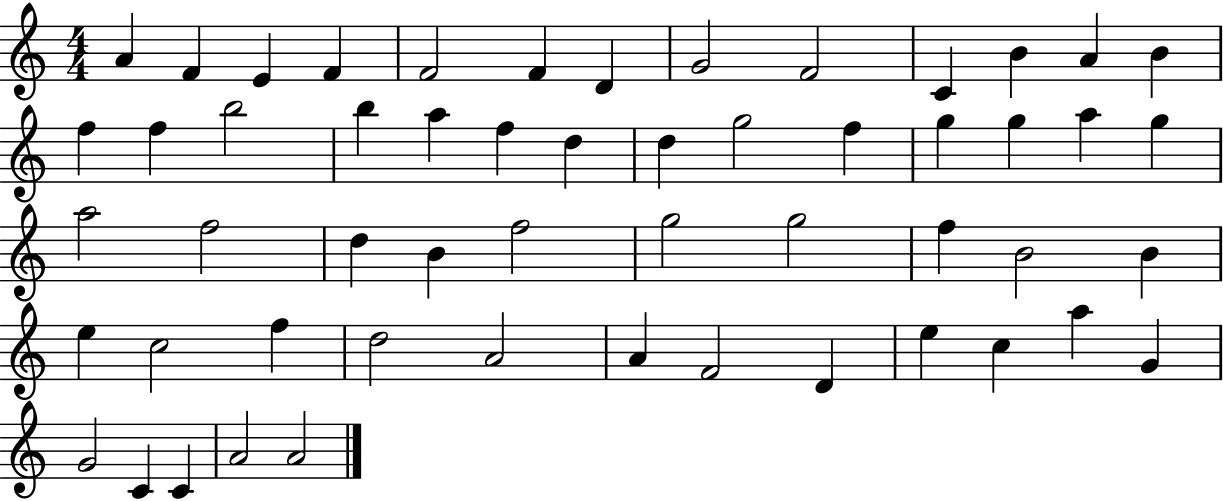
A4/q F4/q E4/q F4/q F4/h F4/q D4/q G4/h F4/h C4/q B4/q A4/q B4/q F5/q F5/q B5/h B5/q A5/q F5/q D5/q D5/q G5/h F5/q G5/q G5/q A5/q G5/q A5/h F5/h D5/q B4/q F5/h G5/h G5/h F5/q B4/h B4/q E5/q C5/h F5/q D5/h A4/h A4/q F4/h D4/q E5/q C5/q A5/q G4/q G4/h C4/q C4/q A4/h A4/h